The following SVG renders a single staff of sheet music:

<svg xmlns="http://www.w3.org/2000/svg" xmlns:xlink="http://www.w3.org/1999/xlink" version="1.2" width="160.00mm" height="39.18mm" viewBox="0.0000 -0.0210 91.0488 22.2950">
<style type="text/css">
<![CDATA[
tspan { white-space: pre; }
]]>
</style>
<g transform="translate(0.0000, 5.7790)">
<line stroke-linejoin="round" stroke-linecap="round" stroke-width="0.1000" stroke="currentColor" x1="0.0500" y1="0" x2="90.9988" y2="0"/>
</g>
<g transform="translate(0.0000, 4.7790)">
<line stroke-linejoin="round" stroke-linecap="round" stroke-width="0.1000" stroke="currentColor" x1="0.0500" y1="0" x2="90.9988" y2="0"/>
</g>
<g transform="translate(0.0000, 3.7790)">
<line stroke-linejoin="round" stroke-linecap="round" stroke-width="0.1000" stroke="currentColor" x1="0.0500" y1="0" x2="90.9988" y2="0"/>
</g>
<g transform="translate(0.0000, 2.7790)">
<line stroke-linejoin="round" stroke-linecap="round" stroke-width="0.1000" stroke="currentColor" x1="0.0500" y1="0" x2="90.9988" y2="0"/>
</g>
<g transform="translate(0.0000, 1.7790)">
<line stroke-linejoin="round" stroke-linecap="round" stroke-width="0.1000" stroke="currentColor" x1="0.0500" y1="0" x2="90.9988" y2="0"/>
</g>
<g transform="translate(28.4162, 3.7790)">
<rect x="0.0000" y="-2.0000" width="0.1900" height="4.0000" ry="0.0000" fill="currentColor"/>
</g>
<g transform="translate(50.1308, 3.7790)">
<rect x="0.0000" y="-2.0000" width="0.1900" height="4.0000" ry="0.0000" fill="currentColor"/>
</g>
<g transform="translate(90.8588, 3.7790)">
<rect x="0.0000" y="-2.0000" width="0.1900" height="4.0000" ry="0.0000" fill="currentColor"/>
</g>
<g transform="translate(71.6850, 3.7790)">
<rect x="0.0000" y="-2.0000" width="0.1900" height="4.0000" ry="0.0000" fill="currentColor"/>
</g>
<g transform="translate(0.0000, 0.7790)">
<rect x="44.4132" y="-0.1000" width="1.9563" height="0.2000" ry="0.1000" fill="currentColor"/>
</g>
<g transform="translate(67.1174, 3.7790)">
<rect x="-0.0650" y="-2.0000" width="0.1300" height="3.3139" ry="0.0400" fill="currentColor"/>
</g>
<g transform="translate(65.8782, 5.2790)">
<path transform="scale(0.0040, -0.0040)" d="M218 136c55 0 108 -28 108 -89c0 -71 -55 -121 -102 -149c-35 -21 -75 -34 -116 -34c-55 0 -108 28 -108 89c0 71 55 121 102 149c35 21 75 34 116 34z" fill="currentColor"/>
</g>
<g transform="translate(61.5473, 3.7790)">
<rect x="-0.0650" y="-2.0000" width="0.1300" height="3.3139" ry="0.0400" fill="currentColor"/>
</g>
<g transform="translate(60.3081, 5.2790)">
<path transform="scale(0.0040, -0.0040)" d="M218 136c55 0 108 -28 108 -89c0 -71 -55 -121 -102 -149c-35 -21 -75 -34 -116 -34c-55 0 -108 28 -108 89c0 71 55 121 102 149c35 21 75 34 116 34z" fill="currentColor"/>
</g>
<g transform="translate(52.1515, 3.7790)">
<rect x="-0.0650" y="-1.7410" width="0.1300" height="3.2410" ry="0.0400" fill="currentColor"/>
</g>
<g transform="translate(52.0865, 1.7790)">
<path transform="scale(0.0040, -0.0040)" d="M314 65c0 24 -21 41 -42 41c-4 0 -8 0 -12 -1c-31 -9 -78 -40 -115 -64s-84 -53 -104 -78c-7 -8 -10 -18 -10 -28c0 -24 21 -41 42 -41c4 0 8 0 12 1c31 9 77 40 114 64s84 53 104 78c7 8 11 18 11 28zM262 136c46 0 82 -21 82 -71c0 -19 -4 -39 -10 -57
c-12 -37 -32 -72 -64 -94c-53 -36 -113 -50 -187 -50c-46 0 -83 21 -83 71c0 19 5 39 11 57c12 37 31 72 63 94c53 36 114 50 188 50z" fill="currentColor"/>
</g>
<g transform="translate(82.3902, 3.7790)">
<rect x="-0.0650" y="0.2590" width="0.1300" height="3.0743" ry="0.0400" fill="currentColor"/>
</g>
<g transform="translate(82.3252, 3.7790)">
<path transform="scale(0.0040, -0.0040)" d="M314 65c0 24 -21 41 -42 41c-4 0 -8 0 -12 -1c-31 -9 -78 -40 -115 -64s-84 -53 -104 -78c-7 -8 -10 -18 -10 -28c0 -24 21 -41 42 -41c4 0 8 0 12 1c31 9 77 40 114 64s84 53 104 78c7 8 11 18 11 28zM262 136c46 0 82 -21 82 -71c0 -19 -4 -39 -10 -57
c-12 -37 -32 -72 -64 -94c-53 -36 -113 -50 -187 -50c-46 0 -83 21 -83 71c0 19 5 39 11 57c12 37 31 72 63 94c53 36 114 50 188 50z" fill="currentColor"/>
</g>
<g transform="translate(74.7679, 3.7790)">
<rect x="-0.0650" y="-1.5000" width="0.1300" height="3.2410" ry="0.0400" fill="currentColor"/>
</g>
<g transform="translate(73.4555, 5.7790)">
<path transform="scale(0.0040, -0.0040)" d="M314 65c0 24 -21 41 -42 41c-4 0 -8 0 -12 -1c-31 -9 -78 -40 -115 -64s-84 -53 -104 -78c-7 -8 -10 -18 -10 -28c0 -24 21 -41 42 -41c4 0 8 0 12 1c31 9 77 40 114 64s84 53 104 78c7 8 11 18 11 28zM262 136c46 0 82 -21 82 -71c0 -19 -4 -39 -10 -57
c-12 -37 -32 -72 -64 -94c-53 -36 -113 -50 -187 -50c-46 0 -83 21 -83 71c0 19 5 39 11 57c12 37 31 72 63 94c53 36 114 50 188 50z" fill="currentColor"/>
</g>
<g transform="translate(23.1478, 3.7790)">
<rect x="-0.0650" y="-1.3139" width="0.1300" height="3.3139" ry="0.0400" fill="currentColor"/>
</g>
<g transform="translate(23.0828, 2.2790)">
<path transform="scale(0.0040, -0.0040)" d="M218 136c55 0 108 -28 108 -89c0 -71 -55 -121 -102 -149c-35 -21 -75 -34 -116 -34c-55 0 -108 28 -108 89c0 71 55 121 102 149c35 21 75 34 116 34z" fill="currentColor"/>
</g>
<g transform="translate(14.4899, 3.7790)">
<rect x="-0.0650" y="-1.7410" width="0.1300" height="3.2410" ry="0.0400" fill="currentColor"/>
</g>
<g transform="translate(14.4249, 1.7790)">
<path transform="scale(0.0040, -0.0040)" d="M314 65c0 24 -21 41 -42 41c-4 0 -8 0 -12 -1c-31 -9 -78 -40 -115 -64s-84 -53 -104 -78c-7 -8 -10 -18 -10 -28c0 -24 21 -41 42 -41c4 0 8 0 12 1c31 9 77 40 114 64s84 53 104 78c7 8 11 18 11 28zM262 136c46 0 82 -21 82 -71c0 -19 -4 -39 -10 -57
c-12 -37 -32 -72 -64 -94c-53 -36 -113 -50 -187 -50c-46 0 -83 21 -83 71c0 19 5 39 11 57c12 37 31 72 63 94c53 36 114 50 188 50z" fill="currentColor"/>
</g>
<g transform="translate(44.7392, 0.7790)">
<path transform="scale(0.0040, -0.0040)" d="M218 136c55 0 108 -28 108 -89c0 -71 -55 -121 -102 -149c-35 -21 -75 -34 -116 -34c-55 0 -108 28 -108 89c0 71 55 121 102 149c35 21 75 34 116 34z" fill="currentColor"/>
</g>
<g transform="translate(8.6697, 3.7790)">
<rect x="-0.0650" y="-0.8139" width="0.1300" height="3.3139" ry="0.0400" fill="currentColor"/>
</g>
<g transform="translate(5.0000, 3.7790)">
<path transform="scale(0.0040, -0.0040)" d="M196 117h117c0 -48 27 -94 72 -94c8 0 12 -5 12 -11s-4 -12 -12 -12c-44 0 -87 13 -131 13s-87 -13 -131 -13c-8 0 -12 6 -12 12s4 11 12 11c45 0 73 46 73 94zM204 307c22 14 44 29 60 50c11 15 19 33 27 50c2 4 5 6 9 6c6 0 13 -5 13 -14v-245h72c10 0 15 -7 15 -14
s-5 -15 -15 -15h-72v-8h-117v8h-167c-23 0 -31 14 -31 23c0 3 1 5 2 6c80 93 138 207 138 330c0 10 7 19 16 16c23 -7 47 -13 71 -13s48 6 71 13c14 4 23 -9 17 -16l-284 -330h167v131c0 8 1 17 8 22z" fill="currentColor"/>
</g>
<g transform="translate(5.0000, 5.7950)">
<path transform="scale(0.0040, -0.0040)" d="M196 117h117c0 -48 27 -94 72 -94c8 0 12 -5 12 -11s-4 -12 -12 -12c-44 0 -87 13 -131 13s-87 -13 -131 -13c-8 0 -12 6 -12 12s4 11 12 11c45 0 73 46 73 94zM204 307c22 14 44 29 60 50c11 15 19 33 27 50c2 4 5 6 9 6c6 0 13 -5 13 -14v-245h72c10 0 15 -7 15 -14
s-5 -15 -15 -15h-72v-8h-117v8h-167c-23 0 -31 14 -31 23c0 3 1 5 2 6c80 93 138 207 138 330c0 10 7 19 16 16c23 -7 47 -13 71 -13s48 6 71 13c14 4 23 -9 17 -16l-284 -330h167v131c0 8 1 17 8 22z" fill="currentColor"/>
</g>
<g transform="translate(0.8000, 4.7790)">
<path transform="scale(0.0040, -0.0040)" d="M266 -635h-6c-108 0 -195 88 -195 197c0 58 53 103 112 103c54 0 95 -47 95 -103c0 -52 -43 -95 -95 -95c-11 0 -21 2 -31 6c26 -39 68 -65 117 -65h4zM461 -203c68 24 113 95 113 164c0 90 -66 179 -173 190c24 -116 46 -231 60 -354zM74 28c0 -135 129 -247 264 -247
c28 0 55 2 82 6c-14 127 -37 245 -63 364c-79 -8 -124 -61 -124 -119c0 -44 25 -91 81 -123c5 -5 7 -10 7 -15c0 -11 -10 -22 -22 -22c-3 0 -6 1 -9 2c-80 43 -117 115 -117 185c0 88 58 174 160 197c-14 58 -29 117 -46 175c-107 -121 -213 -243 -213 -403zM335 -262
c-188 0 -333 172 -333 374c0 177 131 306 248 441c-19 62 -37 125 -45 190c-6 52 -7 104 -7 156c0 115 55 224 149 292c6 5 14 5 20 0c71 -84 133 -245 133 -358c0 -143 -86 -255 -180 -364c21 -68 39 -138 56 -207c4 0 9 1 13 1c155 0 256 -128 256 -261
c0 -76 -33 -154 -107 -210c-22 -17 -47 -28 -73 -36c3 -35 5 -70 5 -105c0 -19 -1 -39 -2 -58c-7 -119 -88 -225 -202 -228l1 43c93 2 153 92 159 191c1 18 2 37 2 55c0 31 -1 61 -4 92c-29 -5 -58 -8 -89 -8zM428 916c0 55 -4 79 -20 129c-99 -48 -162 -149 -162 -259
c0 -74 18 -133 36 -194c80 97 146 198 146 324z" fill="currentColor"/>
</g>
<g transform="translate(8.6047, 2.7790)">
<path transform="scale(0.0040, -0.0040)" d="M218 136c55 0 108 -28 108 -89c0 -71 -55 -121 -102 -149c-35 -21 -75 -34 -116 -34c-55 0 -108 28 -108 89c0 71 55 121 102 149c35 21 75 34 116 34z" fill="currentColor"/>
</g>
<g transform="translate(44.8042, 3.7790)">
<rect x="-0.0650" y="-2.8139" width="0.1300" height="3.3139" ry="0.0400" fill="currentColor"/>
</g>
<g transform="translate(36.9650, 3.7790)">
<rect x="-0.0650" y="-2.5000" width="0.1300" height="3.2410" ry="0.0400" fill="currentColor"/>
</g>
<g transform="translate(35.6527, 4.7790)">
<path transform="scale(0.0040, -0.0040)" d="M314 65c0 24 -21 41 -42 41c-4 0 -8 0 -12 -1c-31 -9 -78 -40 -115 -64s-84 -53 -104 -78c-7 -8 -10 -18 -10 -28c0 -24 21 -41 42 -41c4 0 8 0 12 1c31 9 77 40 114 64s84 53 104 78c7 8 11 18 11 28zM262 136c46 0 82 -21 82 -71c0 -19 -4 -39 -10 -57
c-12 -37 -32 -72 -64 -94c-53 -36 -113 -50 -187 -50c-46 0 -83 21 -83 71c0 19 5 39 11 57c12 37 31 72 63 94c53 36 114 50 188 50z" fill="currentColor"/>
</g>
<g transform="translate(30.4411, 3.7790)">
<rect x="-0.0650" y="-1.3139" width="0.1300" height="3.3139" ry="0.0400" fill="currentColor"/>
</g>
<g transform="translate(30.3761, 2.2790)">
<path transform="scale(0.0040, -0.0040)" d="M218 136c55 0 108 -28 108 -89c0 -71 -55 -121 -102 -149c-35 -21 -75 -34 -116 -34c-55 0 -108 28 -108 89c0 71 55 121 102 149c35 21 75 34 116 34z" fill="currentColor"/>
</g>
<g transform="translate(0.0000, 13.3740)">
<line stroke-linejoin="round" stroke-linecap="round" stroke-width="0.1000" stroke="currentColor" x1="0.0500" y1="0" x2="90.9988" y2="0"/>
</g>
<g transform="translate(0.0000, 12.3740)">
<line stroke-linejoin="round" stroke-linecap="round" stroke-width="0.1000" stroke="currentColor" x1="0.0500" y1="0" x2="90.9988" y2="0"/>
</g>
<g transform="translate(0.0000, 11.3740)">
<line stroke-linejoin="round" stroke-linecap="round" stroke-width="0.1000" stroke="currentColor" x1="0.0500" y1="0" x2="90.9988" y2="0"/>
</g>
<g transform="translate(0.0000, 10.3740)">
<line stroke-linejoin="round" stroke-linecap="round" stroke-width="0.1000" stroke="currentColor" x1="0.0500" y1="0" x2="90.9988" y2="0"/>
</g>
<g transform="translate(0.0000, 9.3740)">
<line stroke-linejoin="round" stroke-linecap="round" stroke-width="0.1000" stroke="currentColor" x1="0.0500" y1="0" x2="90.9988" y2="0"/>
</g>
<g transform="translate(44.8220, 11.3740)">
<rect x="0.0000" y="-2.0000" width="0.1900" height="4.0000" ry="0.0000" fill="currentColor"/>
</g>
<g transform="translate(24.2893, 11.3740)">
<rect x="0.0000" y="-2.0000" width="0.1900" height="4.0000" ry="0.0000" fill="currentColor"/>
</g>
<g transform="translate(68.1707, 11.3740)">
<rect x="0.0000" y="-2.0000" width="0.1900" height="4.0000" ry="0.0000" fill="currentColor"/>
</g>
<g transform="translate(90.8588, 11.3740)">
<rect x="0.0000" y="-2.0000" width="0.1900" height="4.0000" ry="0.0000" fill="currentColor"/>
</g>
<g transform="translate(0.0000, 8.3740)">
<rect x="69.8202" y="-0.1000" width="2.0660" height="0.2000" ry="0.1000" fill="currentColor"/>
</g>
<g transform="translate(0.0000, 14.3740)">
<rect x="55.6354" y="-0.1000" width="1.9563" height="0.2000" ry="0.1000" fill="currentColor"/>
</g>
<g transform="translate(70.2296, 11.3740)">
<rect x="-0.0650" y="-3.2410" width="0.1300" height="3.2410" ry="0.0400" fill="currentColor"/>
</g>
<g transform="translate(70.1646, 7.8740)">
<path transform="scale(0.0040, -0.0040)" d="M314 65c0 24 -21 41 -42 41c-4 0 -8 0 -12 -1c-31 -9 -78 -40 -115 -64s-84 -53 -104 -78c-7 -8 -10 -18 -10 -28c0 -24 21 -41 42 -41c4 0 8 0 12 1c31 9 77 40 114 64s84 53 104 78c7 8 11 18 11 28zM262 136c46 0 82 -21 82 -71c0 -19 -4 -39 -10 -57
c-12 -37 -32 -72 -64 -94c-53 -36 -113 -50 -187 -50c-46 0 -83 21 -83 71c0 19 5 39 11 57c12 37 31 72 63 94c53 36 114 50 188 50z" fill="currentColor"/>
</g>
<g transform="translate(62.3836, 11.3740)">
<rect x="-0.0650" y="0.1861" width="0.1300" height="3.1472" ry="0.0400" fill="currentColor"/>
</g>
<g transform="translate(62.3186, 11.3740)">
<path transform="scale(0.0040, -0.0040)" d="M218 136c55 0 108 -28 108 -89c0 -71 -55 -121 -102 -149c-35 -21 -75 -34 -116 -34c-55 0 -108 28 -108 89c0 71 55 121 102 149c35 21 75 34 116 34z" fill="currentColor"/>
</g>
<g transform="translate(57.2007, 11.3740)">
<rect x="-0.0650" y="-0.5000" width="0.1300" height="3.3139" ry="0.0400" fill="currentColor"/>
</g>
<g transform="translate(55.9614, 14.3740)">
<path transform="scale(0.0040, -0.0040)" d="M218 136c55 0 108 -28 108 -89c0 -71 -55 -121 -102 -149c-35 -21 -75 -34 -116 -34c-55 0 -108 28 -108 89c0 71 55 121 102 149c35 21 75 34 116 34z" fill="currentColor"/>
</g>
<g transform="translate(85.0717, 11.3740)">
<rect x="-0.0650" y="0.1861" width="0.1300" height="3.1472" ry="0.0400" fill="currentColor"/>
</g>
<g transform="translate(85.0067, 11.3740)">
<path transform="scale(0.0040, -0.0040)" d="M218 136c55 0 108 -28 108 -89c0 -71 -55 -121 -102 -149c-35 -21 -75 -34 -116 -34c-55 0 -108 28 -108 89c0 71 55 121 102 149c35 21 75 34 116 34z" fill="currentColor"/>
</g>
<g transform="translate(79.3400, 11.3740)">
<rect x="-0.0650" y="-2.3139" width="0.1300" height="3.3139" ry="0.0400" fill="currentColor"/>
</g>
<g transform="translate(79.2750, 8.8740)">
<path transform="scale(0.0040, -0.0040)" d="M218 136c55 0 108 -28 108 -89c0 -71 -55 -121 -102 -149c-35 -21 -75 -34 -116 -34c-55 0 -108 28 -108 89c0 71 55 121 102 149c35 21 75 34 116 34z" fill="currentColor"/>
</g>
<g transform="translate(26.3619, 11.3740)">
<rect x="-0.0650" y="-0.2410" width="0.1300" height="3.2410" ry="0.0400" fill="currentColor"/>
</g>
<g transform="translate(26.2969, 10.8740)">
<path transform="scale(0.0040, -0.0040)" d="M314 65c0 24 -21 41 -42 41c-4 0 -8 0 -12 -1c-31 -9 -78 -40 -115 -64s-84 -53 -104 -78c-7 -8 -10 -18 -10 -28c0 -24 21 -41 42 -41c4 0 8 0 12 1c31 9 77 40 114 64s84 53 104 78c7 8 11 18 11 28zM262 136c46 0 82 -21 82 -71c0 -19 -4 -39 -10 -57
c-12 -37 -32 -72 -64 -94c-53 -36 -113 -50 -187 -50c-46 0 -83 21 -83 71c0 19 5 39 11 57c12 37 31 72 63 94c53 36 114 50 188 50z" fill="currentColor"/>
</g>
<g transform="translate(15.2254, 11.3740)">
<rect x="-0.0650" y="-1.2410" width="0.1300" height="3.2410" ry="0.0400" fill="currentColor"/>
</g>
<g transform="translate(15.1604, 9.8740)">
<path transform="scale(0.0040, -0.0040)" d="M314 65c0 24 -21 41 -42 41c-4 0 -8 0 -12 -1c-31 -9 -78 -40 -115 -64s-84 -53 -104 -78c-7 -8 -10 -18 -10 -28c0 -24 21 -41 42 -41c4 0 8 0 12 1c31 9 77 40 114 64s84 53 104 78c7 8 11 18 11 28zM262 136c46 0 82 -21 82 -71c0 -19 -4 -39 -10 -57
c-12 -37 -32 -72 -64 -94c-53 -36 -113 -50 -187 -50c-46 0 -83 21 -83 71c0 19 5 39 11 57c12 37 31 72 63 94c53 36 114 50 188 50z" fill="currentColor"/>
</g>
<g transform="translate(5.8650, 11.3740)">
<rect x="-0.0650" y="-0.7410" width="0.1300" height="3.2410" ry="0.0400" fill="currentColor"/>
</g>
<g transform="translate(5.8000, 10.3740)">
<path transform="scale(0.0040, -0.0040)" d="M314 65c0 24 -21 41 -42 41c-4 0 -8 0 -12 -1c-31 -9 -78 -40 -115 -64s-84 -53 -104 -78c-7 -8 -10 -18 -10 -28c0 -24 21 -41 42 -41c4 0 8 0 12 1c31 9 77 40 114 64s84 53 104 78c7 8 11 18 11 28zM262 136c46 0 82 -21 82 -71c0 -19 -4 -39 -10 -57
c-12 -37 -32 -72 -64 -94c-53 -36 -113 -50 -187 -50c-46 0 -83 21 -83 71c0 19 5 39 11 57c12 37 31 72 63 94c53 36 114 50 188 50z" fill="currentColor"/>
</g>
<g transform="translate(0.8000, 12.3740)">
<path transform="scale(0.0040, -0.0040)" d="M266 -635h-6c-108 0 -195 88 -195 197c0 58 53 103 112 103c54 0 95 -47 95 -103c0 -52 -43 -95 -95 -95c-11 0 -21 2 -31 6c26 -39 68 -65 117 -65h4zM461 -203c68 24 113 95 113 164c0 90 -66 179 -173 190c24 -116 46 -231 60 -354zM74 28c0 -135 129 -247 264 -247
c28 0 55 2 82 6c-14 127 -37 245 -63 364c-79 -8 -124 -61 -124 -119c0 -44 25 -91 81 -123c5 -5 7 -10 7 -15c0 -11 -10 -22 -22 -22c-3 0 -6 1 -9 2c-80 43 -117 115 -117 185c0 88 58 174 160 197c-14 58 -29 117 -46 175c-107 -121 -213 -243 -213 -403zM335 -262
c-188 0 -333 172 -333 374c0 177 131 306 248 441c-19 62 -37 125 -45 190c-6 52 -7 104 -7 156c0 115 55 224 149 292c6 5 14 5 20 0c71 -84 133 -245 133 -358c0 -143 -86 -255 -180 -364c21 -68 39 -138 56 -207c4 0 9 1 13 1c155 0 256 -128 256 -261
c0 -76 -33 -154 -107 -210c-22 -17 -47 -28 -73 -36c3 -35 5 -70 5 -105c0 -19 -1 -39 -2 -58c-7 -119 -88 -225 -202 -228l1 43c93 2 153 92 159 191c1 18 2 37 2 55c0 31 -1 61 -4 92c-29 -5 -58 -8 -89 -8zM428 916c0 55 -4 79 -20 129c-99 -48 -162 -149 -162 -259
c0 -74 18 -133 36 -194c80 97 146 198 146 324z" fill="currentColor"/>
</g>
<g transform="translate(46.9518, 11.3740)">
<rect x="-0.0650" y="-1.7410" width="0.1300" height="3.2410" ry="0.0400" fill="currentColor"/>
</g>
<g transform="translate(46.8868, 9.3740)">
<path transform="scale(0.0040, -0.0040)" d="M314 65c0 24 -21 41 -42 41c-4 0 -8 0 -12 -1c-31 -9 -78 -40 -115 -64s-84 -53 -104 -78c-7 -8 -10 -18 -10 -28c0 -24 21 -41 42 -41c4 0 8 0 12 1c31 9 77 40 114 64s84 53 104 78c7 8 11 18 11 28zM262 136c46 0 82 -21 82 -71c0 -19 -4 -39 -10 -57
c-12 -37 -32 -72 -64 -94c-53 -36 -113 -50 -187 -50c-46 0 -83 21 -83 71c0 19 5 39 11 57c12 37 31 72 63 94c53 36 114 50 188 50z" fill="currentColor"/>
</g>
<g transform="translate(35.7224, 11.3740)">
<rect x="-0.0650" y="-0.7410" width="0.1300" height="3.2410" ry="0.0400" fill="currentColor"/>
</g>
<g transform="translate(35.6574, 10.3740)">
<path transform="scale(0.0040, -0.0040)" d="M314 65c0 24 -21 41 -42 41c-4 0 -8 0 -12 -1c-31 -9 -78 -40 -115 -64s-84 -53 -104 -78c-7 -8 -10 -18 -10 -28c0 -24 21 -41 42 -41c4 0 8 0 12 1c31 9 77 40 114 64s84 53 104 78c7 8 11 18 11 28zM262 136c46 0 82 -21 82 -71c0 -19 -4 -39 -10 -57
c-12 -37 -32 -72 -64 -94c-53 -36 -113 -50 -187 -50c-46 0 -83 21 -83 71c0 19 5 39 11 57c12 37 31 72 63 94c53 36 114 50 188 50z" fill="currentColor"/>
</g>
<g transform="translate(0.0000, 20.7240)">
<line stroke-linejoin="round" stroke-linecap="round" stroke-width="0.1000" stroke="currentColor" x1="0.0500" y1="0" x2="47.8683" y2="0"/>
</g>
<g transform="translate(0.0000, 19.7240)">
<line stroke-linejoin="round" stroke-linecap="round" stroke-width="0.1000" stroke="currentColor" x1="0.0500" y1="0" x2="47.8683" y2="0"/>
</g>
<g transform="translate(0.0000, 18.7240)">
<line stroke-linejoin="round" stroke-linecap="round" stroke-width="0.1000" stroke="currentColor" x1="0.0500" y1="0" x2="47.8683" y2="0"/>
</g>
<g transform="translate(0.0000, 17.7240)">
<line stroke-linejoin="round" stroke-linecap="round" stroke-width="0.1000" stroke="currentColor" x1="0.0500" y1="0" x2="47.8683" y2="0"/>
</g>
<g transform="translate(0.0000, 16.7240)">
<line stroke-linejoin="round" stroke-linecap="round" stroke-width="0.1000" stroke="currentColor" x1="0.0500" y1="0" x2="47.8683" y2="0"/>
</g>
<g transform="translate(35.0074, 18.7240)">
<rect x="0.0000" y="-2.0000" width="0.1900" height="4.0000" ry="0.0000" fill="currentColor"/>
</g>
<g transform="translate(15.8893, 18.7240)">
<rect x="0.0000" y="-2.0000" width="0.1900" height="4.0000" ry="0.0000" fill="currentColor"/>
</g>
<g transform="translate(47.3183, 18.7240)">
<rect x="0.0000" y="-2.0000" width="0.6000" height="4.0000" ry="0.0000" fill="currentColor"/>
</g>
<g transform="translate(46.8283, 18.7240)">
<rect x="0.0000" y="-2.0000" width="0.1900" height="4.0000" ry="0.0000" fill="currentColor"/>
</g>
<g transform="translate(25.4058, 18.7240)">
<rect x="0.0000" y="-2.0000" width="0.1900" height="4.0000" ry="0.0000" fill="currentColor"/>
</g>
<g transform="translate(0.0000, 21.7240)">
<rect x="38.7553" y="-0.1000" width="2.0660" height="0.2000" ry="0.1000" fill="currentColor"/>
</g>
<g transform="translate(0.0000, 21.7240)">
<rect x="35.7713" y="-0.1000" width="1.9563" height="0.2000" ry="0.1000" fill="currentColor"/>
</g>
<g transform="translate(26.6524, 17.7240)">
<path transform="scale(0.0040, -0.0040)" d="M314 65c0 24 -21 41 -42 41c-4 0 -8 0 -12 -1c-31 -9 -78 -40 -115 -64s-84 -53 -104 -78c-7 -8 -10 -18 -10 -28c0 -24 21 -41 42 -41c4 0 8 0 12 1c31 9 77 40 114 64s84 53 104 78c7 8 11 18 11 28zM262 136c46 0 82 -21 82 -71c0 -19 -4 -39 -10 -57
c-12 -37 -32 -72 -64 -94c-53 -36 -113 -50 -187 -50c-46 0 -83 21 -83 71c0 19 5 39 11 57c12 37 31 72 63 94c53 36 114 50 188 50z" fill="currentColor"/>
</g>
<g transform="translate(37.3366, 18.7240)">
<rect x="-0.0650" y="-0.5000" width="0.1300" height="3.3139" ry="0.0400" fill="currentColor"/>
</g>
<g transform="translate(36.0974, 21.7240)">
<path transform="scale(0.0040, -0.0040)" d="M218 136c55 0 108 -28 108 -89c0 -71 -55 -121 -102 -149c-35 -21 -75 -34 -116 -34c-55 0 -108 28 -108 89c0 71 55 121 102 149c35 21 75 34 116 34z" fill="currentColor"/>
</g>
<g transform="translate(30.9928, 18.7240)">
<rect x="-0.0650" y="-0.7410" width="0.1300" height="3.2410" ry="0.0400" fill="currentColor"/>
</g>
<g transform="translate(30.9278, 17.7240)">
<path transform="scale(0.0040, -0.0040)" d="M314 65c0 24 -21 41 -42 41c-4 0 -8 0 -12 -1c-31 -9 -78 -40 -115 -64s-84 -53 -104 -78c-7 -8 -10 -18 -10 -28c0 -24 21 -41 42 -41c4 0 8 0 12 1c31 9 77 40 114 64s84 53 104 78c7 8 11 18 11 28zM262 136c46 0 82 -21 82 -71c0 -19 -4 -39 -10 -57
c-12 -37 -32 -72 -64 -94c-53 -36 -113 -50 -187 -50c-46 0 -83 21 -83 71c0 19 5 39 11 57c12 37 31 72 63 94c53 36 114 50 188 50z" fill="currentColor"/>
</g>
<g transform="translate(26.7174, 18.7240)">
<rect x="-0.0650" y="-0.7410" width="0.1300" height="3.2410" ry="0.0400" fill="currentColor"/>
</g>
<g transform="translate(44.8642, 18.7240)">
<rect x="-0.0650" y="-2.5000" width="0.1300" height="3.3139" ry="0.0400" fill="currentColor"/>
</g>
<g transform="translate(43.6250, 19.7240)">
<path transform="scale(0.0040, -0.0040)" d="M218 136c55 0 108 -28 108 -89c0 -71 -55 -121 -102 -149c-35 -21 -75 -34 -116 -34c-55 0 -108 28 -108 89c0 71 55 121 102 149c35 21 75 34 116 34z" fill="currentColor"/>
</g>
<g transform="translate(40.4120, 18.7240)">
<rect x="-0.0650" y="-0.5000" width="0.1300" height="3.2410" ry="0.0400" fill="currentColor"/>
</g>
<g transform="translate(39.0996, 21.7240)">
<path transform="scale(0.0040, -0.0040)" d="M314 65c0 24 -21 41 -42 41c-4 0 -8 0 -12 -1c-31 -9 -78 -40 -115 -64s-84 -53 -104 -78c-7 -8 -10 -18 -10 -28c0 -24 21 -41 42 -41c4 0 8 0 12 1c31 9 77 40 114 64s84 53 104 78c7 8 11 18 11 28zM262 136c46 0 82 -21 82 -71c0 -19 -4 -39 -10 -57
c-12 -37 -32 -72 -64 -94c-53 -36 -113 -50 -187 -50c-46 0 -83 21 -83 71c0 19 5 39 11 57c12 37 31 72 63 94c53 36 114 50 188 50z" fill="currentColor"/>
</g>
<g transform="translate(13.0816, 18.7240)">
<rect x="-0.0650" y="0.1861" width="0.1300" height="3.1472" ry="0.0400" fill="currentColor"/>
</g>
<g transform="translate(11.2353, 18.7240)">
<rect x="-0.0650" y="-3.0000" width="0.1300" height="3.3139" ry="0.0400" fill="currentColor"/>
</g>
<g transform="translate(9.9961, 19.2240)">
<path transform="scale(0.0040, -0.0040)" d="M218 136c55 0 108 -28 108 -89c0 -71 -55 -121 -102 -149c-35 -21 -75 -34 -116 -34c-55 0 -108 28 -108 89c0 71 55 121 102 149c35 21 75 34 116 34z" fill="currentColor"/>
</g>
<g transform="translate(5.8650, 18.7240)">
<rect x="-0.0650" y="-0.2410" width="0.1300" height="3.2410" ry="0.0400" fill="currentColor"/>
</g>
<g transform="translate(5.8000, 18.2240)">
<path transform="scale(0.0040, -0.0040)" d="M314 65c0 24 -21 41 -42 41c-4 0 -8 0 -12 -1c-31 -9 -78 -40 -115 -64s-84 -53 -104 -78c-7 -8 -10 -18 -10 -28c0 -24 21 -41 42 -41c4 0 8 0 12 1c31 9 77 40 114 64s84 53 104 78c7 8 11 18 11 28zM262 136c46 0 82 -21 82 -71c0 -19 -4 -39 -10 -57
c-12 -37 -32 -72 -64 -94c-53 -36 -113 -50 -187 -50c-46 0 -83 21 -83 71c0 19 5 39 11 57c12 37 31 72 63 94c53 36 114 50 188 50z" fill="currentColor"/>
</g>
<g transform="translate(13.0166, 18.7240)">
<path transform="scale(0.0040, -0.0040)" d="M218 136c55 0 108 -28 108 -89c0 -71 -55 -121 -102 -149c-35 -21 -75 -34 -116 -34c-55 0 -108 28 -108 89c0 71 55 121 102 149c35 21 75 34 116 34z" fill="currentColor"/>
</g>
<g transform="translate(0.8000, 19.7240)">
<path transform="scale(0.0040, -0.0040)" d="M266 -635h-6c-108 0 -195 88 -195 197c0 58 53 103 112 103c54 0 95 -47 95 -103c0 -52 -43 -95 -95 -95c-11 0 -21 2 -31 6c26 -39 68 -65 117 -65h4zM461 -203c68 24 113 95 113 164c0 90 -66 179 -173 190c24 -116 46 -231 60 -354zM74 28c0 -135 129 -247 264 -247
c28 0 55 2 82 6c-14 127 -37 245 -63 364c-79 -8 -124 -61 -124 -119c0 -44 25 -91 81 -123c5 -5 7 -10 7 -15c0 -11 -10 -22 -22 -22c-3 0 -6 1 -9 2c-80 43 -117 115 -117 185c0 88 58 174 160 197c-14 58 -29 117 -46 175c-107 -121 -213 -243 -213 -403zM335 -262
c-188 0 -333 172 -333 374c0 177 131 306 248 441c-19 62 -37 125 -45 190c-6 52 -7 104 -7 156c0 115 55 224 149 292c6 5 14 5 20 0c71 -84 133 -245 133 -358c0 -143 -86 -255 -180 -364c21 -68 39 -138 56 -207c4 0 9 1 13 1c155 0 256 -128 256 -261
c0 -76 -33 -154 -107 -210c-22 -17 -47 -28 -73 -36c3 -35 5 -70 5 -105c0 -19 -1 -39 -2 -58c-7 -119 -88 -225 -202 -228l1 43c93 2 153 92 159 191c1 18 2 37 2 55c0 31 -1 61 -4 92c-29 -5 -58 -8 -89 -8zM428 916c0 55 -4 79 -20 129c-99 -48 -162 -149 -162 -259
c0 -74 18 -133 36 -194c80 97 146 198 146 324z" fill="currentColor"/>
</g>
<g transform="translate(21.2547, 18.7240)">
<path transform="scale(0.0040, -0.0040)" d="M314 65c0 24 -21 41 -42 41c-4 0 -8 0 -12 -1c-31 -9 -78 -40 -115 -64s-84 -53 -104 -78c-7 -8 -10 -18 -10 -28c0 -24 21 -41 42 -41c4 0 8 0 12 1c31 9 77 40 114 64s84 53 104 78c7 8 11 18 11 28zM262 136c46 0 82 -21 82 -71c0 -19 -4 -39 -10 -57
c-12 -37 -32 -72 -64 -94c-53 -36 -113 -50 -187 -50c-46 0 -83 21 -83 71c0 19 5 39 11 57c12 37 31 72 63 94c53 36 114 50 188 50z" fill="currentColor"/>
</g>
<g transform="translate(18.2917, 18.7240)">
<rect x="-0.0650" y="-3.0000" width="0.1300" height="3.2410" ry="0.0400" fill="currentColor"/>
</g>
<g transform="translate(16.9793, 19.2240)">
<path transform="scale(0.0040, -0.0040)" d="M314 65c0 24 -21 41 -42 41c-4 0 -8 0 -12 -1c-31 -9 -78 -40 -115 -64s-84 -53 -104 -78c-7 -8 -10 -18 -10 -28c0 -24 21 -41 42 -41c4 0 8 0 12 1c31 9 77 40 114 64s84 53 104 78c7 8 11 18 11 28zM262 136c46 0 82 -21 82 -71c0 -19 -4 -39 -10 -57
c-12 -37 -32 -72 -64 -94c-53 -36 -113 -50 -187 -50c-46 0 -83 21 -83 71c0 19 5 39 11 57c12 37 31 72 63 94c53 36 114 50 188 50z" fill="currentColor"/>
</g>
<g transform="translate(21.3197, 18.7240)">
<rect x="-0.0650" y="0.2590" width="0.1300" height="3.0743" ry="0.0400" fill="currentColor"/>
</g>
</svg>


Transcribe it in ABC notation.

X:1
T:
M:4/4
L:1/8
K:C
d2 f4 e2 | e2 G4 a2 | f4 F2 F2 | E4 B4 |
d4 e4 | c4 d4 | f4 C2 B2 | b4 g2 B2 |
c4 A2 B2 | A4 B4 | d4 d4 | C2 C4 G2 |]